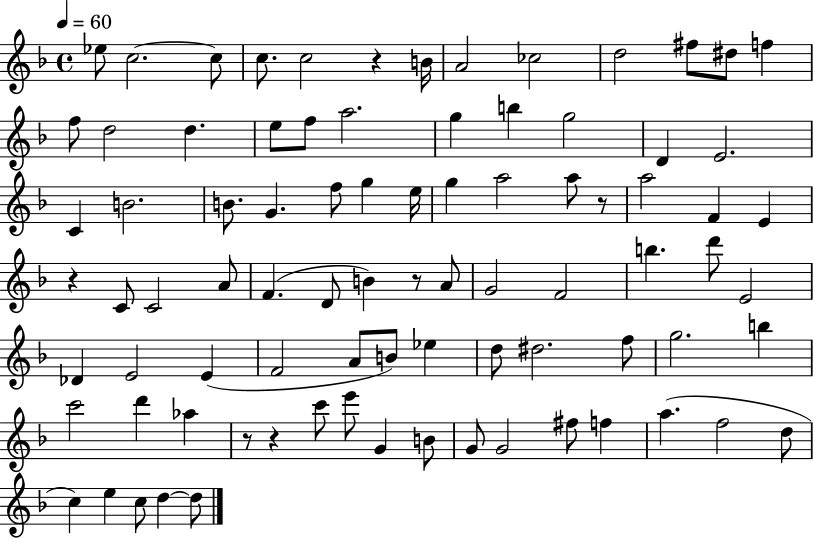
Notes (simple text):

Eb5/e C5/h. C5/e C5/e. C5/h R/q B4/s A4/h Cb5/h D5/h F#5/e D#5/e F5/q F5/e D5/h D5/q. E5/e F5/e A5/h. G5/q B5/q G5/h D4/q E4/h. C4/q B4/h. B4/e. G4/q. F5/e G5/q E5/s G5/q A5/h A5/e R/e A5/h F4/q E4/q R/q C4/e C4/h A4/e F4/q. D4/e B4/q R/e A4/e G4/h F4/h B5/q. D6/e E4/h Db4/q E4/h E4/q F4/h A4/e B4/e Eb5/q D5/e D#5/h. F5/e G5/h. B5/q C6/h D6/q Ab5/q R/e R/q C6/e E6/e G4/q B4/e G4/e G4/h F#5/e F5/q A5/q. F5/h D5/e C5/q E5/q C5/e D5/q D5/e